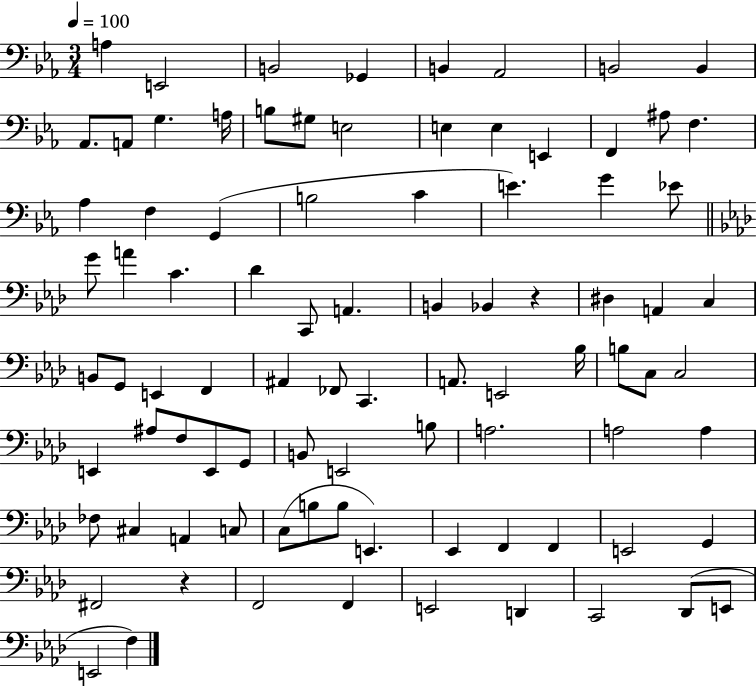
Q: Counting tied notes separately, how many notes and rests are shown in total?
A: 89